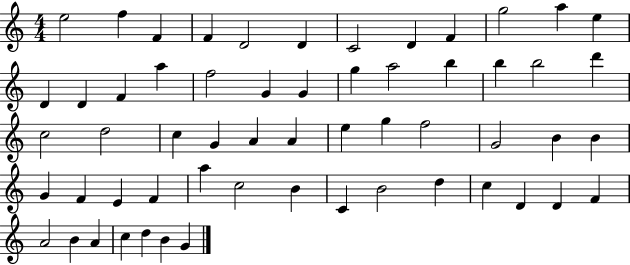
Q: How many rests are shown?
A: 0